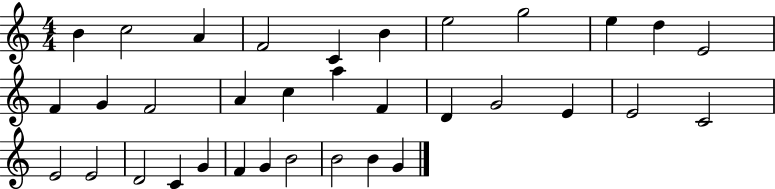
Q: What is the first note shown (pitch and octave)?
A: B4